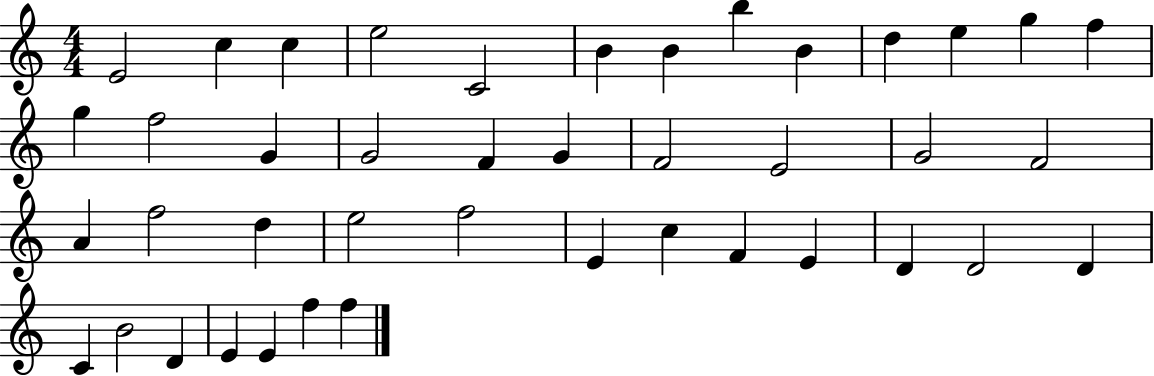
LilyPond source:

{
  \clef treble
  \numericTimeSignature
  \time 4/4
  \key c \major
  e'2 c''4 c''4 | e''2 c'2 | b'4 b'4 b''4 b'4 | d''4 e''4 g''4 f''4 | \break g''4 f''2 g'4 | g'2 f'4 g'4 | f'2 e'2 | g'2 f'2 | \break a'4 f''2 d''4 | e''2 f''2 | e'4 c''4 f'4 e'4 | d'4 d'2 d'4 | \break c'4 b'2 d'4 | e'4 e'4 f''4 f''4 | \bar "|."
}